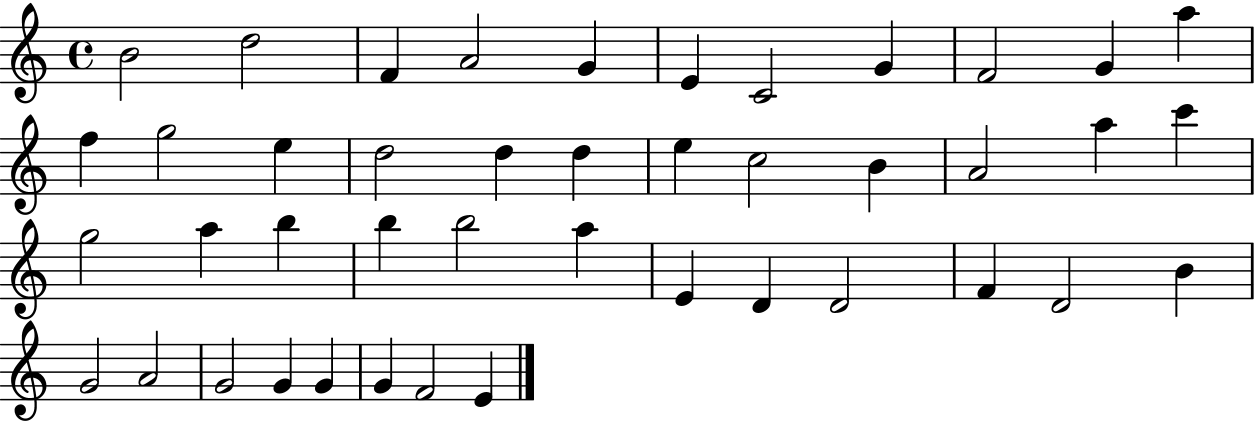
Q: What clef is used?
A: treble